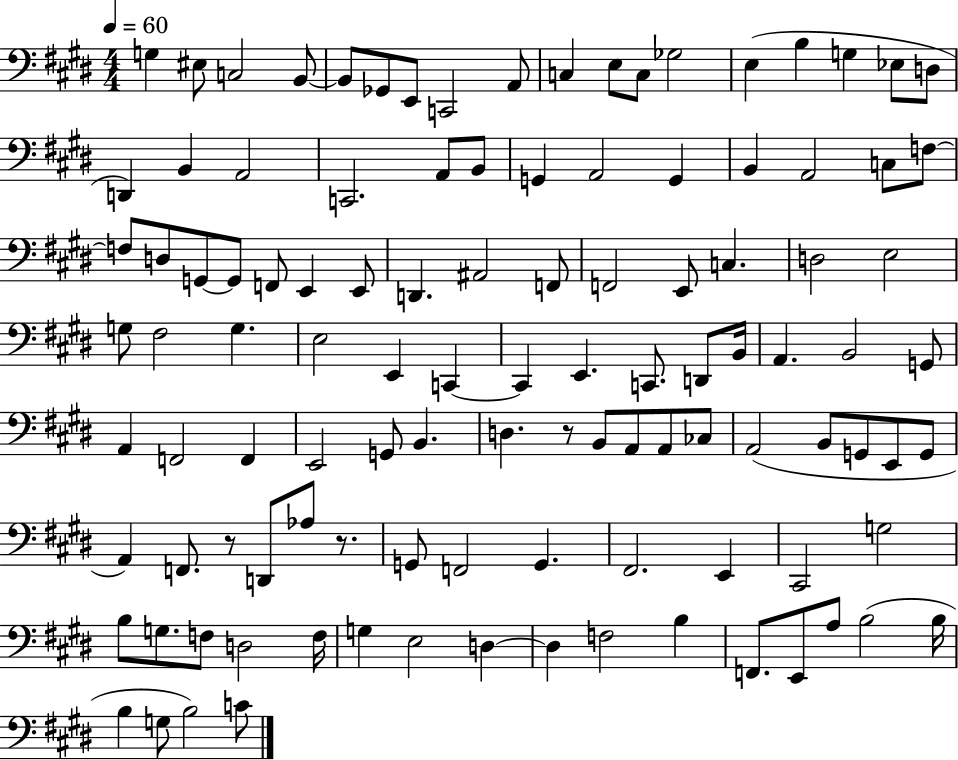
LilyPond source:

{
  \clef bass
  \numericTimeSignature
  \time 4/4
  \key e \major
  \tempo 4 = 60
  g4 eis8 c2 b,8~ | b,8 ges,8 e,8 c,2 a,8 | c4 e8 c8 ges2 | e4( b4 g4 ees8 d8 | \break d,4) b,4 a,2 | c,2. a,8 b,8 | g,4 a,2 g,4 | b,4 a,2 c8 f8~ | \break f8 d8 g,8~ g,8 f,8 e,4 e,8 | d,4. ais,2 f,8 | f,2 e,8 c4. | d2 e2 | \break g8 fis2 g4. | e2 e,4 c,4~ | c,4 e,4. c,8. d,8 b,16 | a,4. b,2 g,8 | \break a,4 f,2 f,4 | e,2 g,8 b,4. | d4. r8 b,8 a,8 a,8 ces8 | a,2( b,8 g,8 e,8 g,8 | \break a,4) f,8. r8 d,8 aes8 r8. | g,8 f,2 g,4. | fis,2. e,4 | cis,2 g2 | \break b8 g8. f8 d2 f16 | g4 e2 d4~ | d4 f2 b4 | f,8. e,8 a8 b2( b16 | \break b4 g8 b2) c'8 | \bar "|."
}